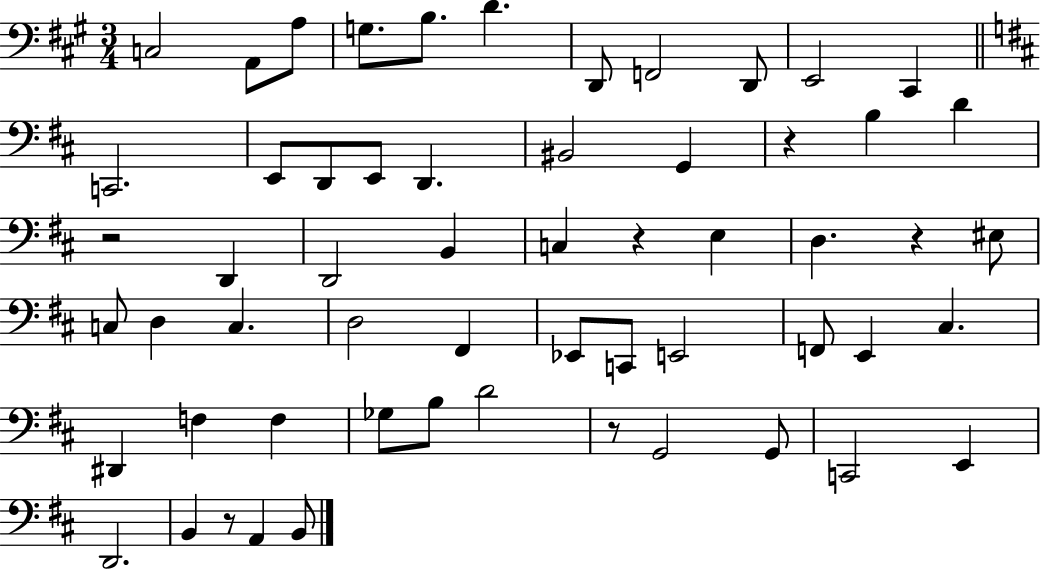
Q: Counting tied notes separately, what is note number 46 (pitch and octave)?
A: G2